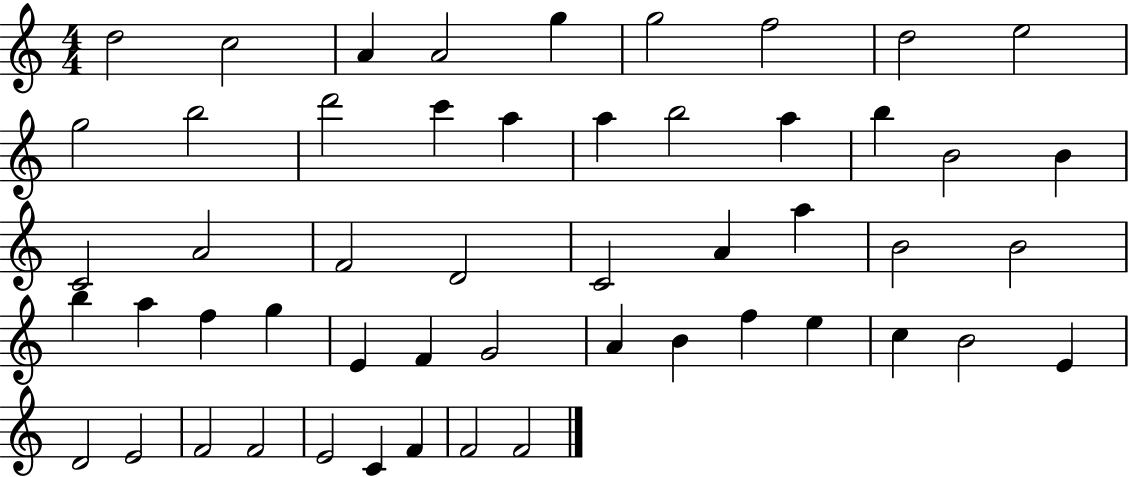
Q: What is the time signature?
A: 4/4